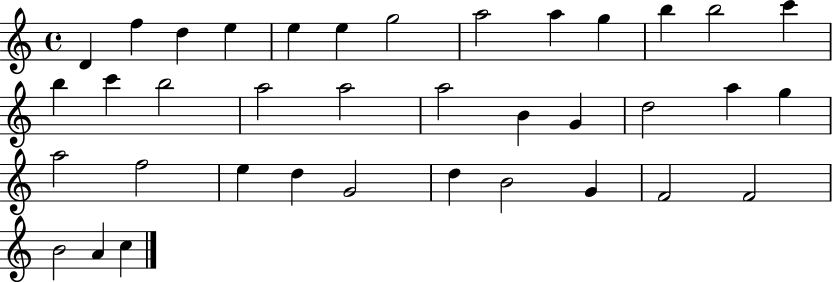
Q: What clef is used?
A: treble